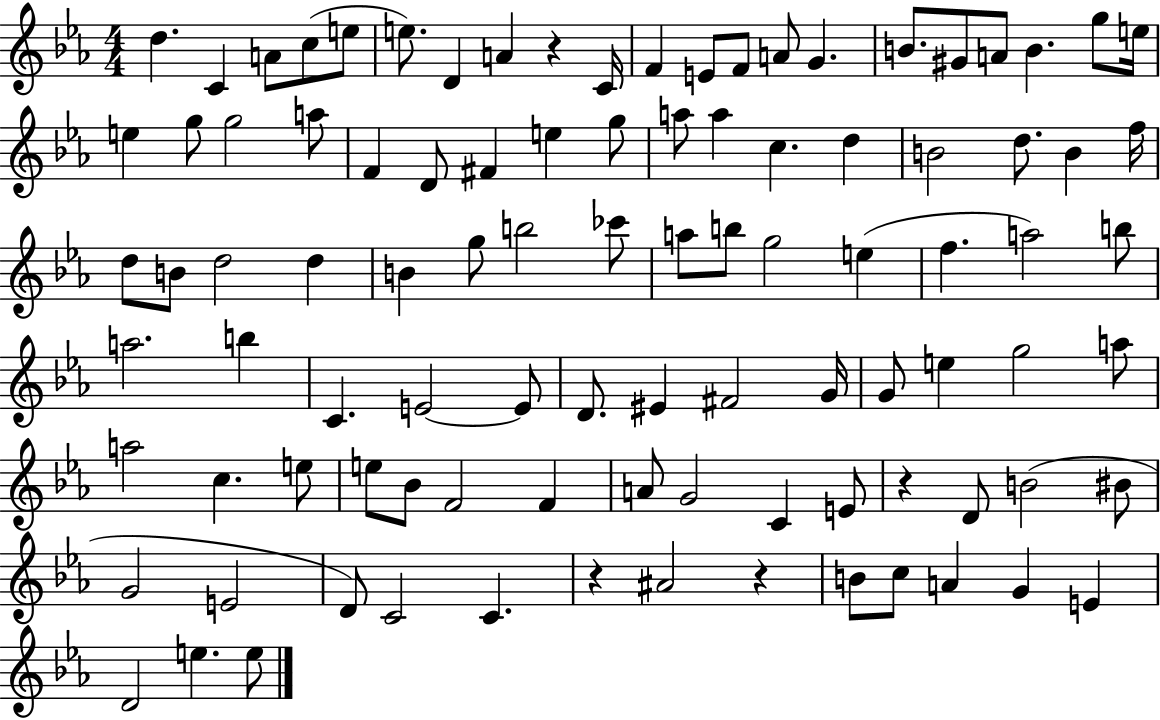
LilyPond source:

{
  \clef treble
  \numericTimeSignature
  \time 4/4
  \key ees \major
  d''4. c'4 a'8 c''8( e''8 | e''8.) d'4 a'4 r4 c'16 | f'4 e'8 f'8 a'8 g'4. | b'8. gis'8 a'8 b'4. g''8 e''16 | \break e''4 g''8 g''2 a''8 | f'4 d'8 fis'4 e''4 g''8 | a''8 a''4 c''4. d''4 | b'2 d''8. b'4 f''16 | \break d''8 b'8 d''2 d''4 | b'4 g''8 b''2 ces'''8 | a''8 b''8 g''2 e''4( | f''4. a''2) b''8 | \break a''2. b''4 | c'4. e'2~ e'8 | d'8. eis'4 fis'2 g'16 | g'8 e''4 g''2 a''8 | \break a''2 c''4. e''8 | e''8 bes'8 f'2 f'4 | a'8 g'2 c'4 e'8 | r4 d'8 b'2( bis'8 | \break g'2 e'2 | d'8) c'2 c'4. | r4 ais'2 r4 | b'8 c''8 a'4 g'4 e'4 | \break d'2 e''4. e''8 | \bar "|."
}